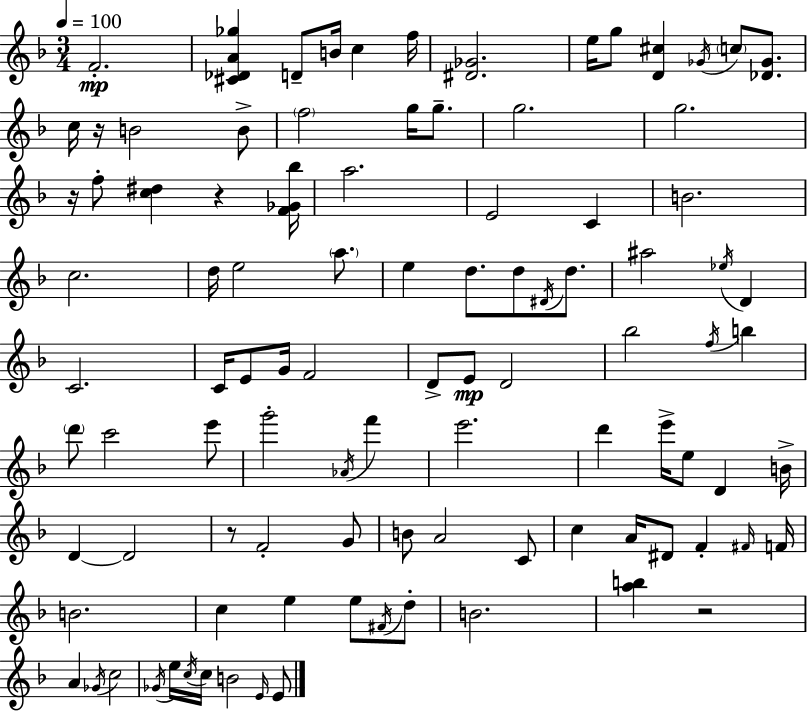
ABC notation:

X:1
T:
M:3/4
L:1/8
Q:1/4=100
K:Dm
!mp!.F6 | [^C_DA_g]2 !tenuto!=D =B/2 =c2 f/2 | [^D_G]6 | e/2 g [D^c]2 {/_G/2} =c [_D_G]3/2 |
c/2 z/2 =B4 !accent!=B | f4 g/2 !tenuto!g3/2 | g6 | g6 |
z/2 .f [c^d]2 z2 [F_Gb]/2 | a6 | E4 C2 | =B6 |
c6 | d/2 e4 a3/2 | e2 d3/2 d {/^D/2} =d3/2 | ^a4 {/_e/2} D2 |
C6 | C/2 E G/2 F4 | !accent!D !mp!E D4 | b4 {/f/2} =b2 |
d' c'4 e' | .g'4 {/_A/2} f'2 | e'6 | d'2 !accent!e'/2 e D2 !accent!=B/2 |
D2- D4 | z .F4 G | =B A4 C | c2 A/2 ^D .F2 {^F/2} =F/2 |
=B6 | c2 e2 e {/^F/2} .d | =B6 | [a=b]2 z4 |
A2 {/_G/2} c4 | {/_G/2} e/2 {/c/2} c/2 =B4 {E/2} E |]